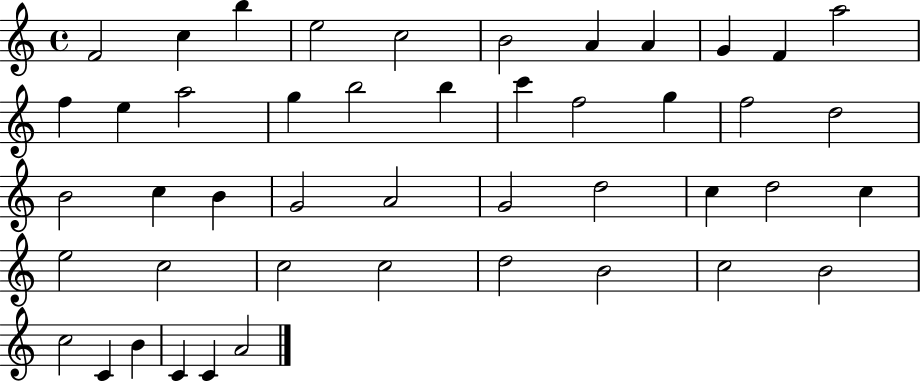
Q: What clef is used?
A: treble